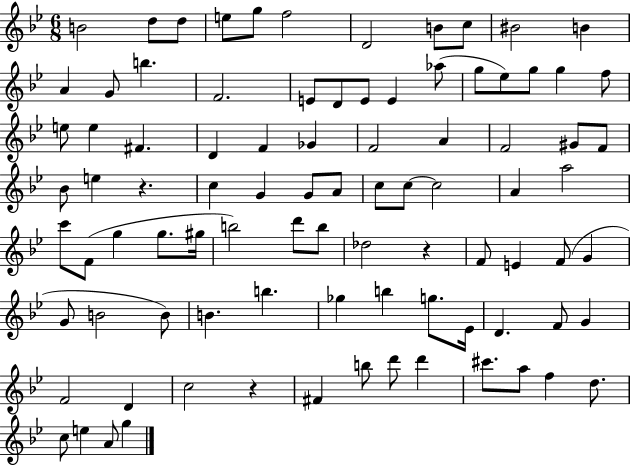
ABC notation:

X:1
T:
M:6/8
L:1/8
K:Bb
=B4 d d | =e g f4 | D4 =B c | ^B4 =B2 |
A2 G =b3 | F6 | =E D =E =E2 (_a | g e) g g2 f |
=e =e2 ^F3 | D2 F2 _G2 | F4 A2 | F4 ^G F |
B =e2 z3 | c2 G2 G A | c c- c4 | A2 a4 |
c' (F g2 g3/2 ^g/2 | =b4) d' =b | _d4 z2 | F =E2 (F G2 |
G =B4 =B) | =B3 =b3 | _g2 =b2 =g3/2 E/2 | D3 F G2 |
F4 D2 | c4 z2 | ^F2 =b d' d'2 | ^c'3/2 a f2 d3/2 |
c =e2 A g2 |]